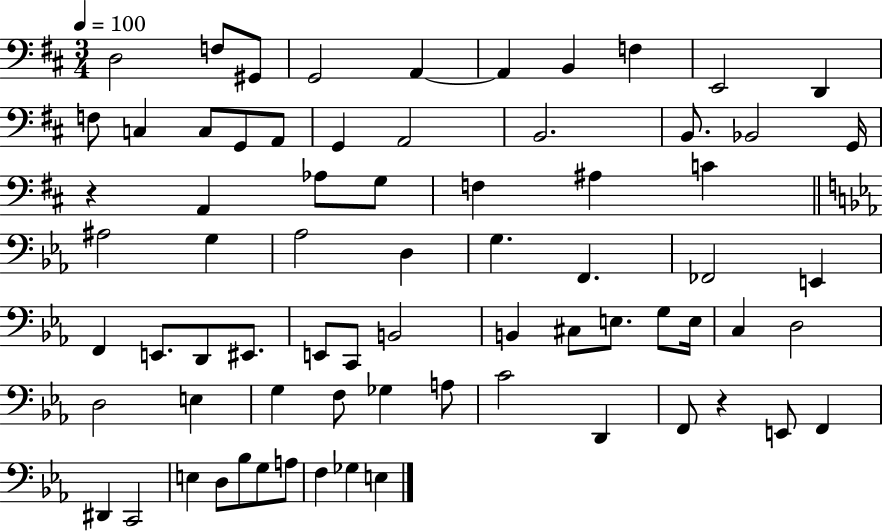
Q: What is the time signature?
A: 3/4